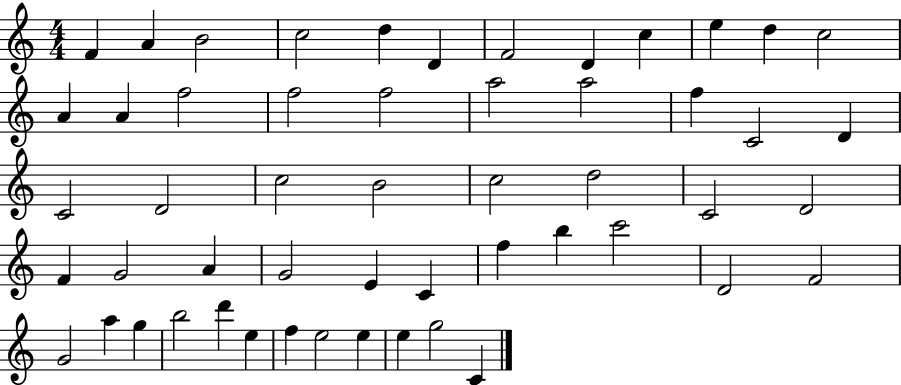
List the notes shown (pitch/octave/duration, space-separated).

F4/q A4/q B4/h C5/h D5/q D4/q F4/h D4/q C5/q E5/q D5/q C5/h A4/q A4/q F5/h F5/h F5/h A5/h A5/h F5/q C4/h D4/q C4/h D4/h C5/h B4/h C5/h D5/h C4/h D4/h F4/q G4/h A4/q G4/h E4/q C4/q F5/q B5/q C6/h D4/h F4/h G4/h A5/q G5/q B5/h D6/q E5/q F5/q E5/h E5/q E5/q G5/h C4/q